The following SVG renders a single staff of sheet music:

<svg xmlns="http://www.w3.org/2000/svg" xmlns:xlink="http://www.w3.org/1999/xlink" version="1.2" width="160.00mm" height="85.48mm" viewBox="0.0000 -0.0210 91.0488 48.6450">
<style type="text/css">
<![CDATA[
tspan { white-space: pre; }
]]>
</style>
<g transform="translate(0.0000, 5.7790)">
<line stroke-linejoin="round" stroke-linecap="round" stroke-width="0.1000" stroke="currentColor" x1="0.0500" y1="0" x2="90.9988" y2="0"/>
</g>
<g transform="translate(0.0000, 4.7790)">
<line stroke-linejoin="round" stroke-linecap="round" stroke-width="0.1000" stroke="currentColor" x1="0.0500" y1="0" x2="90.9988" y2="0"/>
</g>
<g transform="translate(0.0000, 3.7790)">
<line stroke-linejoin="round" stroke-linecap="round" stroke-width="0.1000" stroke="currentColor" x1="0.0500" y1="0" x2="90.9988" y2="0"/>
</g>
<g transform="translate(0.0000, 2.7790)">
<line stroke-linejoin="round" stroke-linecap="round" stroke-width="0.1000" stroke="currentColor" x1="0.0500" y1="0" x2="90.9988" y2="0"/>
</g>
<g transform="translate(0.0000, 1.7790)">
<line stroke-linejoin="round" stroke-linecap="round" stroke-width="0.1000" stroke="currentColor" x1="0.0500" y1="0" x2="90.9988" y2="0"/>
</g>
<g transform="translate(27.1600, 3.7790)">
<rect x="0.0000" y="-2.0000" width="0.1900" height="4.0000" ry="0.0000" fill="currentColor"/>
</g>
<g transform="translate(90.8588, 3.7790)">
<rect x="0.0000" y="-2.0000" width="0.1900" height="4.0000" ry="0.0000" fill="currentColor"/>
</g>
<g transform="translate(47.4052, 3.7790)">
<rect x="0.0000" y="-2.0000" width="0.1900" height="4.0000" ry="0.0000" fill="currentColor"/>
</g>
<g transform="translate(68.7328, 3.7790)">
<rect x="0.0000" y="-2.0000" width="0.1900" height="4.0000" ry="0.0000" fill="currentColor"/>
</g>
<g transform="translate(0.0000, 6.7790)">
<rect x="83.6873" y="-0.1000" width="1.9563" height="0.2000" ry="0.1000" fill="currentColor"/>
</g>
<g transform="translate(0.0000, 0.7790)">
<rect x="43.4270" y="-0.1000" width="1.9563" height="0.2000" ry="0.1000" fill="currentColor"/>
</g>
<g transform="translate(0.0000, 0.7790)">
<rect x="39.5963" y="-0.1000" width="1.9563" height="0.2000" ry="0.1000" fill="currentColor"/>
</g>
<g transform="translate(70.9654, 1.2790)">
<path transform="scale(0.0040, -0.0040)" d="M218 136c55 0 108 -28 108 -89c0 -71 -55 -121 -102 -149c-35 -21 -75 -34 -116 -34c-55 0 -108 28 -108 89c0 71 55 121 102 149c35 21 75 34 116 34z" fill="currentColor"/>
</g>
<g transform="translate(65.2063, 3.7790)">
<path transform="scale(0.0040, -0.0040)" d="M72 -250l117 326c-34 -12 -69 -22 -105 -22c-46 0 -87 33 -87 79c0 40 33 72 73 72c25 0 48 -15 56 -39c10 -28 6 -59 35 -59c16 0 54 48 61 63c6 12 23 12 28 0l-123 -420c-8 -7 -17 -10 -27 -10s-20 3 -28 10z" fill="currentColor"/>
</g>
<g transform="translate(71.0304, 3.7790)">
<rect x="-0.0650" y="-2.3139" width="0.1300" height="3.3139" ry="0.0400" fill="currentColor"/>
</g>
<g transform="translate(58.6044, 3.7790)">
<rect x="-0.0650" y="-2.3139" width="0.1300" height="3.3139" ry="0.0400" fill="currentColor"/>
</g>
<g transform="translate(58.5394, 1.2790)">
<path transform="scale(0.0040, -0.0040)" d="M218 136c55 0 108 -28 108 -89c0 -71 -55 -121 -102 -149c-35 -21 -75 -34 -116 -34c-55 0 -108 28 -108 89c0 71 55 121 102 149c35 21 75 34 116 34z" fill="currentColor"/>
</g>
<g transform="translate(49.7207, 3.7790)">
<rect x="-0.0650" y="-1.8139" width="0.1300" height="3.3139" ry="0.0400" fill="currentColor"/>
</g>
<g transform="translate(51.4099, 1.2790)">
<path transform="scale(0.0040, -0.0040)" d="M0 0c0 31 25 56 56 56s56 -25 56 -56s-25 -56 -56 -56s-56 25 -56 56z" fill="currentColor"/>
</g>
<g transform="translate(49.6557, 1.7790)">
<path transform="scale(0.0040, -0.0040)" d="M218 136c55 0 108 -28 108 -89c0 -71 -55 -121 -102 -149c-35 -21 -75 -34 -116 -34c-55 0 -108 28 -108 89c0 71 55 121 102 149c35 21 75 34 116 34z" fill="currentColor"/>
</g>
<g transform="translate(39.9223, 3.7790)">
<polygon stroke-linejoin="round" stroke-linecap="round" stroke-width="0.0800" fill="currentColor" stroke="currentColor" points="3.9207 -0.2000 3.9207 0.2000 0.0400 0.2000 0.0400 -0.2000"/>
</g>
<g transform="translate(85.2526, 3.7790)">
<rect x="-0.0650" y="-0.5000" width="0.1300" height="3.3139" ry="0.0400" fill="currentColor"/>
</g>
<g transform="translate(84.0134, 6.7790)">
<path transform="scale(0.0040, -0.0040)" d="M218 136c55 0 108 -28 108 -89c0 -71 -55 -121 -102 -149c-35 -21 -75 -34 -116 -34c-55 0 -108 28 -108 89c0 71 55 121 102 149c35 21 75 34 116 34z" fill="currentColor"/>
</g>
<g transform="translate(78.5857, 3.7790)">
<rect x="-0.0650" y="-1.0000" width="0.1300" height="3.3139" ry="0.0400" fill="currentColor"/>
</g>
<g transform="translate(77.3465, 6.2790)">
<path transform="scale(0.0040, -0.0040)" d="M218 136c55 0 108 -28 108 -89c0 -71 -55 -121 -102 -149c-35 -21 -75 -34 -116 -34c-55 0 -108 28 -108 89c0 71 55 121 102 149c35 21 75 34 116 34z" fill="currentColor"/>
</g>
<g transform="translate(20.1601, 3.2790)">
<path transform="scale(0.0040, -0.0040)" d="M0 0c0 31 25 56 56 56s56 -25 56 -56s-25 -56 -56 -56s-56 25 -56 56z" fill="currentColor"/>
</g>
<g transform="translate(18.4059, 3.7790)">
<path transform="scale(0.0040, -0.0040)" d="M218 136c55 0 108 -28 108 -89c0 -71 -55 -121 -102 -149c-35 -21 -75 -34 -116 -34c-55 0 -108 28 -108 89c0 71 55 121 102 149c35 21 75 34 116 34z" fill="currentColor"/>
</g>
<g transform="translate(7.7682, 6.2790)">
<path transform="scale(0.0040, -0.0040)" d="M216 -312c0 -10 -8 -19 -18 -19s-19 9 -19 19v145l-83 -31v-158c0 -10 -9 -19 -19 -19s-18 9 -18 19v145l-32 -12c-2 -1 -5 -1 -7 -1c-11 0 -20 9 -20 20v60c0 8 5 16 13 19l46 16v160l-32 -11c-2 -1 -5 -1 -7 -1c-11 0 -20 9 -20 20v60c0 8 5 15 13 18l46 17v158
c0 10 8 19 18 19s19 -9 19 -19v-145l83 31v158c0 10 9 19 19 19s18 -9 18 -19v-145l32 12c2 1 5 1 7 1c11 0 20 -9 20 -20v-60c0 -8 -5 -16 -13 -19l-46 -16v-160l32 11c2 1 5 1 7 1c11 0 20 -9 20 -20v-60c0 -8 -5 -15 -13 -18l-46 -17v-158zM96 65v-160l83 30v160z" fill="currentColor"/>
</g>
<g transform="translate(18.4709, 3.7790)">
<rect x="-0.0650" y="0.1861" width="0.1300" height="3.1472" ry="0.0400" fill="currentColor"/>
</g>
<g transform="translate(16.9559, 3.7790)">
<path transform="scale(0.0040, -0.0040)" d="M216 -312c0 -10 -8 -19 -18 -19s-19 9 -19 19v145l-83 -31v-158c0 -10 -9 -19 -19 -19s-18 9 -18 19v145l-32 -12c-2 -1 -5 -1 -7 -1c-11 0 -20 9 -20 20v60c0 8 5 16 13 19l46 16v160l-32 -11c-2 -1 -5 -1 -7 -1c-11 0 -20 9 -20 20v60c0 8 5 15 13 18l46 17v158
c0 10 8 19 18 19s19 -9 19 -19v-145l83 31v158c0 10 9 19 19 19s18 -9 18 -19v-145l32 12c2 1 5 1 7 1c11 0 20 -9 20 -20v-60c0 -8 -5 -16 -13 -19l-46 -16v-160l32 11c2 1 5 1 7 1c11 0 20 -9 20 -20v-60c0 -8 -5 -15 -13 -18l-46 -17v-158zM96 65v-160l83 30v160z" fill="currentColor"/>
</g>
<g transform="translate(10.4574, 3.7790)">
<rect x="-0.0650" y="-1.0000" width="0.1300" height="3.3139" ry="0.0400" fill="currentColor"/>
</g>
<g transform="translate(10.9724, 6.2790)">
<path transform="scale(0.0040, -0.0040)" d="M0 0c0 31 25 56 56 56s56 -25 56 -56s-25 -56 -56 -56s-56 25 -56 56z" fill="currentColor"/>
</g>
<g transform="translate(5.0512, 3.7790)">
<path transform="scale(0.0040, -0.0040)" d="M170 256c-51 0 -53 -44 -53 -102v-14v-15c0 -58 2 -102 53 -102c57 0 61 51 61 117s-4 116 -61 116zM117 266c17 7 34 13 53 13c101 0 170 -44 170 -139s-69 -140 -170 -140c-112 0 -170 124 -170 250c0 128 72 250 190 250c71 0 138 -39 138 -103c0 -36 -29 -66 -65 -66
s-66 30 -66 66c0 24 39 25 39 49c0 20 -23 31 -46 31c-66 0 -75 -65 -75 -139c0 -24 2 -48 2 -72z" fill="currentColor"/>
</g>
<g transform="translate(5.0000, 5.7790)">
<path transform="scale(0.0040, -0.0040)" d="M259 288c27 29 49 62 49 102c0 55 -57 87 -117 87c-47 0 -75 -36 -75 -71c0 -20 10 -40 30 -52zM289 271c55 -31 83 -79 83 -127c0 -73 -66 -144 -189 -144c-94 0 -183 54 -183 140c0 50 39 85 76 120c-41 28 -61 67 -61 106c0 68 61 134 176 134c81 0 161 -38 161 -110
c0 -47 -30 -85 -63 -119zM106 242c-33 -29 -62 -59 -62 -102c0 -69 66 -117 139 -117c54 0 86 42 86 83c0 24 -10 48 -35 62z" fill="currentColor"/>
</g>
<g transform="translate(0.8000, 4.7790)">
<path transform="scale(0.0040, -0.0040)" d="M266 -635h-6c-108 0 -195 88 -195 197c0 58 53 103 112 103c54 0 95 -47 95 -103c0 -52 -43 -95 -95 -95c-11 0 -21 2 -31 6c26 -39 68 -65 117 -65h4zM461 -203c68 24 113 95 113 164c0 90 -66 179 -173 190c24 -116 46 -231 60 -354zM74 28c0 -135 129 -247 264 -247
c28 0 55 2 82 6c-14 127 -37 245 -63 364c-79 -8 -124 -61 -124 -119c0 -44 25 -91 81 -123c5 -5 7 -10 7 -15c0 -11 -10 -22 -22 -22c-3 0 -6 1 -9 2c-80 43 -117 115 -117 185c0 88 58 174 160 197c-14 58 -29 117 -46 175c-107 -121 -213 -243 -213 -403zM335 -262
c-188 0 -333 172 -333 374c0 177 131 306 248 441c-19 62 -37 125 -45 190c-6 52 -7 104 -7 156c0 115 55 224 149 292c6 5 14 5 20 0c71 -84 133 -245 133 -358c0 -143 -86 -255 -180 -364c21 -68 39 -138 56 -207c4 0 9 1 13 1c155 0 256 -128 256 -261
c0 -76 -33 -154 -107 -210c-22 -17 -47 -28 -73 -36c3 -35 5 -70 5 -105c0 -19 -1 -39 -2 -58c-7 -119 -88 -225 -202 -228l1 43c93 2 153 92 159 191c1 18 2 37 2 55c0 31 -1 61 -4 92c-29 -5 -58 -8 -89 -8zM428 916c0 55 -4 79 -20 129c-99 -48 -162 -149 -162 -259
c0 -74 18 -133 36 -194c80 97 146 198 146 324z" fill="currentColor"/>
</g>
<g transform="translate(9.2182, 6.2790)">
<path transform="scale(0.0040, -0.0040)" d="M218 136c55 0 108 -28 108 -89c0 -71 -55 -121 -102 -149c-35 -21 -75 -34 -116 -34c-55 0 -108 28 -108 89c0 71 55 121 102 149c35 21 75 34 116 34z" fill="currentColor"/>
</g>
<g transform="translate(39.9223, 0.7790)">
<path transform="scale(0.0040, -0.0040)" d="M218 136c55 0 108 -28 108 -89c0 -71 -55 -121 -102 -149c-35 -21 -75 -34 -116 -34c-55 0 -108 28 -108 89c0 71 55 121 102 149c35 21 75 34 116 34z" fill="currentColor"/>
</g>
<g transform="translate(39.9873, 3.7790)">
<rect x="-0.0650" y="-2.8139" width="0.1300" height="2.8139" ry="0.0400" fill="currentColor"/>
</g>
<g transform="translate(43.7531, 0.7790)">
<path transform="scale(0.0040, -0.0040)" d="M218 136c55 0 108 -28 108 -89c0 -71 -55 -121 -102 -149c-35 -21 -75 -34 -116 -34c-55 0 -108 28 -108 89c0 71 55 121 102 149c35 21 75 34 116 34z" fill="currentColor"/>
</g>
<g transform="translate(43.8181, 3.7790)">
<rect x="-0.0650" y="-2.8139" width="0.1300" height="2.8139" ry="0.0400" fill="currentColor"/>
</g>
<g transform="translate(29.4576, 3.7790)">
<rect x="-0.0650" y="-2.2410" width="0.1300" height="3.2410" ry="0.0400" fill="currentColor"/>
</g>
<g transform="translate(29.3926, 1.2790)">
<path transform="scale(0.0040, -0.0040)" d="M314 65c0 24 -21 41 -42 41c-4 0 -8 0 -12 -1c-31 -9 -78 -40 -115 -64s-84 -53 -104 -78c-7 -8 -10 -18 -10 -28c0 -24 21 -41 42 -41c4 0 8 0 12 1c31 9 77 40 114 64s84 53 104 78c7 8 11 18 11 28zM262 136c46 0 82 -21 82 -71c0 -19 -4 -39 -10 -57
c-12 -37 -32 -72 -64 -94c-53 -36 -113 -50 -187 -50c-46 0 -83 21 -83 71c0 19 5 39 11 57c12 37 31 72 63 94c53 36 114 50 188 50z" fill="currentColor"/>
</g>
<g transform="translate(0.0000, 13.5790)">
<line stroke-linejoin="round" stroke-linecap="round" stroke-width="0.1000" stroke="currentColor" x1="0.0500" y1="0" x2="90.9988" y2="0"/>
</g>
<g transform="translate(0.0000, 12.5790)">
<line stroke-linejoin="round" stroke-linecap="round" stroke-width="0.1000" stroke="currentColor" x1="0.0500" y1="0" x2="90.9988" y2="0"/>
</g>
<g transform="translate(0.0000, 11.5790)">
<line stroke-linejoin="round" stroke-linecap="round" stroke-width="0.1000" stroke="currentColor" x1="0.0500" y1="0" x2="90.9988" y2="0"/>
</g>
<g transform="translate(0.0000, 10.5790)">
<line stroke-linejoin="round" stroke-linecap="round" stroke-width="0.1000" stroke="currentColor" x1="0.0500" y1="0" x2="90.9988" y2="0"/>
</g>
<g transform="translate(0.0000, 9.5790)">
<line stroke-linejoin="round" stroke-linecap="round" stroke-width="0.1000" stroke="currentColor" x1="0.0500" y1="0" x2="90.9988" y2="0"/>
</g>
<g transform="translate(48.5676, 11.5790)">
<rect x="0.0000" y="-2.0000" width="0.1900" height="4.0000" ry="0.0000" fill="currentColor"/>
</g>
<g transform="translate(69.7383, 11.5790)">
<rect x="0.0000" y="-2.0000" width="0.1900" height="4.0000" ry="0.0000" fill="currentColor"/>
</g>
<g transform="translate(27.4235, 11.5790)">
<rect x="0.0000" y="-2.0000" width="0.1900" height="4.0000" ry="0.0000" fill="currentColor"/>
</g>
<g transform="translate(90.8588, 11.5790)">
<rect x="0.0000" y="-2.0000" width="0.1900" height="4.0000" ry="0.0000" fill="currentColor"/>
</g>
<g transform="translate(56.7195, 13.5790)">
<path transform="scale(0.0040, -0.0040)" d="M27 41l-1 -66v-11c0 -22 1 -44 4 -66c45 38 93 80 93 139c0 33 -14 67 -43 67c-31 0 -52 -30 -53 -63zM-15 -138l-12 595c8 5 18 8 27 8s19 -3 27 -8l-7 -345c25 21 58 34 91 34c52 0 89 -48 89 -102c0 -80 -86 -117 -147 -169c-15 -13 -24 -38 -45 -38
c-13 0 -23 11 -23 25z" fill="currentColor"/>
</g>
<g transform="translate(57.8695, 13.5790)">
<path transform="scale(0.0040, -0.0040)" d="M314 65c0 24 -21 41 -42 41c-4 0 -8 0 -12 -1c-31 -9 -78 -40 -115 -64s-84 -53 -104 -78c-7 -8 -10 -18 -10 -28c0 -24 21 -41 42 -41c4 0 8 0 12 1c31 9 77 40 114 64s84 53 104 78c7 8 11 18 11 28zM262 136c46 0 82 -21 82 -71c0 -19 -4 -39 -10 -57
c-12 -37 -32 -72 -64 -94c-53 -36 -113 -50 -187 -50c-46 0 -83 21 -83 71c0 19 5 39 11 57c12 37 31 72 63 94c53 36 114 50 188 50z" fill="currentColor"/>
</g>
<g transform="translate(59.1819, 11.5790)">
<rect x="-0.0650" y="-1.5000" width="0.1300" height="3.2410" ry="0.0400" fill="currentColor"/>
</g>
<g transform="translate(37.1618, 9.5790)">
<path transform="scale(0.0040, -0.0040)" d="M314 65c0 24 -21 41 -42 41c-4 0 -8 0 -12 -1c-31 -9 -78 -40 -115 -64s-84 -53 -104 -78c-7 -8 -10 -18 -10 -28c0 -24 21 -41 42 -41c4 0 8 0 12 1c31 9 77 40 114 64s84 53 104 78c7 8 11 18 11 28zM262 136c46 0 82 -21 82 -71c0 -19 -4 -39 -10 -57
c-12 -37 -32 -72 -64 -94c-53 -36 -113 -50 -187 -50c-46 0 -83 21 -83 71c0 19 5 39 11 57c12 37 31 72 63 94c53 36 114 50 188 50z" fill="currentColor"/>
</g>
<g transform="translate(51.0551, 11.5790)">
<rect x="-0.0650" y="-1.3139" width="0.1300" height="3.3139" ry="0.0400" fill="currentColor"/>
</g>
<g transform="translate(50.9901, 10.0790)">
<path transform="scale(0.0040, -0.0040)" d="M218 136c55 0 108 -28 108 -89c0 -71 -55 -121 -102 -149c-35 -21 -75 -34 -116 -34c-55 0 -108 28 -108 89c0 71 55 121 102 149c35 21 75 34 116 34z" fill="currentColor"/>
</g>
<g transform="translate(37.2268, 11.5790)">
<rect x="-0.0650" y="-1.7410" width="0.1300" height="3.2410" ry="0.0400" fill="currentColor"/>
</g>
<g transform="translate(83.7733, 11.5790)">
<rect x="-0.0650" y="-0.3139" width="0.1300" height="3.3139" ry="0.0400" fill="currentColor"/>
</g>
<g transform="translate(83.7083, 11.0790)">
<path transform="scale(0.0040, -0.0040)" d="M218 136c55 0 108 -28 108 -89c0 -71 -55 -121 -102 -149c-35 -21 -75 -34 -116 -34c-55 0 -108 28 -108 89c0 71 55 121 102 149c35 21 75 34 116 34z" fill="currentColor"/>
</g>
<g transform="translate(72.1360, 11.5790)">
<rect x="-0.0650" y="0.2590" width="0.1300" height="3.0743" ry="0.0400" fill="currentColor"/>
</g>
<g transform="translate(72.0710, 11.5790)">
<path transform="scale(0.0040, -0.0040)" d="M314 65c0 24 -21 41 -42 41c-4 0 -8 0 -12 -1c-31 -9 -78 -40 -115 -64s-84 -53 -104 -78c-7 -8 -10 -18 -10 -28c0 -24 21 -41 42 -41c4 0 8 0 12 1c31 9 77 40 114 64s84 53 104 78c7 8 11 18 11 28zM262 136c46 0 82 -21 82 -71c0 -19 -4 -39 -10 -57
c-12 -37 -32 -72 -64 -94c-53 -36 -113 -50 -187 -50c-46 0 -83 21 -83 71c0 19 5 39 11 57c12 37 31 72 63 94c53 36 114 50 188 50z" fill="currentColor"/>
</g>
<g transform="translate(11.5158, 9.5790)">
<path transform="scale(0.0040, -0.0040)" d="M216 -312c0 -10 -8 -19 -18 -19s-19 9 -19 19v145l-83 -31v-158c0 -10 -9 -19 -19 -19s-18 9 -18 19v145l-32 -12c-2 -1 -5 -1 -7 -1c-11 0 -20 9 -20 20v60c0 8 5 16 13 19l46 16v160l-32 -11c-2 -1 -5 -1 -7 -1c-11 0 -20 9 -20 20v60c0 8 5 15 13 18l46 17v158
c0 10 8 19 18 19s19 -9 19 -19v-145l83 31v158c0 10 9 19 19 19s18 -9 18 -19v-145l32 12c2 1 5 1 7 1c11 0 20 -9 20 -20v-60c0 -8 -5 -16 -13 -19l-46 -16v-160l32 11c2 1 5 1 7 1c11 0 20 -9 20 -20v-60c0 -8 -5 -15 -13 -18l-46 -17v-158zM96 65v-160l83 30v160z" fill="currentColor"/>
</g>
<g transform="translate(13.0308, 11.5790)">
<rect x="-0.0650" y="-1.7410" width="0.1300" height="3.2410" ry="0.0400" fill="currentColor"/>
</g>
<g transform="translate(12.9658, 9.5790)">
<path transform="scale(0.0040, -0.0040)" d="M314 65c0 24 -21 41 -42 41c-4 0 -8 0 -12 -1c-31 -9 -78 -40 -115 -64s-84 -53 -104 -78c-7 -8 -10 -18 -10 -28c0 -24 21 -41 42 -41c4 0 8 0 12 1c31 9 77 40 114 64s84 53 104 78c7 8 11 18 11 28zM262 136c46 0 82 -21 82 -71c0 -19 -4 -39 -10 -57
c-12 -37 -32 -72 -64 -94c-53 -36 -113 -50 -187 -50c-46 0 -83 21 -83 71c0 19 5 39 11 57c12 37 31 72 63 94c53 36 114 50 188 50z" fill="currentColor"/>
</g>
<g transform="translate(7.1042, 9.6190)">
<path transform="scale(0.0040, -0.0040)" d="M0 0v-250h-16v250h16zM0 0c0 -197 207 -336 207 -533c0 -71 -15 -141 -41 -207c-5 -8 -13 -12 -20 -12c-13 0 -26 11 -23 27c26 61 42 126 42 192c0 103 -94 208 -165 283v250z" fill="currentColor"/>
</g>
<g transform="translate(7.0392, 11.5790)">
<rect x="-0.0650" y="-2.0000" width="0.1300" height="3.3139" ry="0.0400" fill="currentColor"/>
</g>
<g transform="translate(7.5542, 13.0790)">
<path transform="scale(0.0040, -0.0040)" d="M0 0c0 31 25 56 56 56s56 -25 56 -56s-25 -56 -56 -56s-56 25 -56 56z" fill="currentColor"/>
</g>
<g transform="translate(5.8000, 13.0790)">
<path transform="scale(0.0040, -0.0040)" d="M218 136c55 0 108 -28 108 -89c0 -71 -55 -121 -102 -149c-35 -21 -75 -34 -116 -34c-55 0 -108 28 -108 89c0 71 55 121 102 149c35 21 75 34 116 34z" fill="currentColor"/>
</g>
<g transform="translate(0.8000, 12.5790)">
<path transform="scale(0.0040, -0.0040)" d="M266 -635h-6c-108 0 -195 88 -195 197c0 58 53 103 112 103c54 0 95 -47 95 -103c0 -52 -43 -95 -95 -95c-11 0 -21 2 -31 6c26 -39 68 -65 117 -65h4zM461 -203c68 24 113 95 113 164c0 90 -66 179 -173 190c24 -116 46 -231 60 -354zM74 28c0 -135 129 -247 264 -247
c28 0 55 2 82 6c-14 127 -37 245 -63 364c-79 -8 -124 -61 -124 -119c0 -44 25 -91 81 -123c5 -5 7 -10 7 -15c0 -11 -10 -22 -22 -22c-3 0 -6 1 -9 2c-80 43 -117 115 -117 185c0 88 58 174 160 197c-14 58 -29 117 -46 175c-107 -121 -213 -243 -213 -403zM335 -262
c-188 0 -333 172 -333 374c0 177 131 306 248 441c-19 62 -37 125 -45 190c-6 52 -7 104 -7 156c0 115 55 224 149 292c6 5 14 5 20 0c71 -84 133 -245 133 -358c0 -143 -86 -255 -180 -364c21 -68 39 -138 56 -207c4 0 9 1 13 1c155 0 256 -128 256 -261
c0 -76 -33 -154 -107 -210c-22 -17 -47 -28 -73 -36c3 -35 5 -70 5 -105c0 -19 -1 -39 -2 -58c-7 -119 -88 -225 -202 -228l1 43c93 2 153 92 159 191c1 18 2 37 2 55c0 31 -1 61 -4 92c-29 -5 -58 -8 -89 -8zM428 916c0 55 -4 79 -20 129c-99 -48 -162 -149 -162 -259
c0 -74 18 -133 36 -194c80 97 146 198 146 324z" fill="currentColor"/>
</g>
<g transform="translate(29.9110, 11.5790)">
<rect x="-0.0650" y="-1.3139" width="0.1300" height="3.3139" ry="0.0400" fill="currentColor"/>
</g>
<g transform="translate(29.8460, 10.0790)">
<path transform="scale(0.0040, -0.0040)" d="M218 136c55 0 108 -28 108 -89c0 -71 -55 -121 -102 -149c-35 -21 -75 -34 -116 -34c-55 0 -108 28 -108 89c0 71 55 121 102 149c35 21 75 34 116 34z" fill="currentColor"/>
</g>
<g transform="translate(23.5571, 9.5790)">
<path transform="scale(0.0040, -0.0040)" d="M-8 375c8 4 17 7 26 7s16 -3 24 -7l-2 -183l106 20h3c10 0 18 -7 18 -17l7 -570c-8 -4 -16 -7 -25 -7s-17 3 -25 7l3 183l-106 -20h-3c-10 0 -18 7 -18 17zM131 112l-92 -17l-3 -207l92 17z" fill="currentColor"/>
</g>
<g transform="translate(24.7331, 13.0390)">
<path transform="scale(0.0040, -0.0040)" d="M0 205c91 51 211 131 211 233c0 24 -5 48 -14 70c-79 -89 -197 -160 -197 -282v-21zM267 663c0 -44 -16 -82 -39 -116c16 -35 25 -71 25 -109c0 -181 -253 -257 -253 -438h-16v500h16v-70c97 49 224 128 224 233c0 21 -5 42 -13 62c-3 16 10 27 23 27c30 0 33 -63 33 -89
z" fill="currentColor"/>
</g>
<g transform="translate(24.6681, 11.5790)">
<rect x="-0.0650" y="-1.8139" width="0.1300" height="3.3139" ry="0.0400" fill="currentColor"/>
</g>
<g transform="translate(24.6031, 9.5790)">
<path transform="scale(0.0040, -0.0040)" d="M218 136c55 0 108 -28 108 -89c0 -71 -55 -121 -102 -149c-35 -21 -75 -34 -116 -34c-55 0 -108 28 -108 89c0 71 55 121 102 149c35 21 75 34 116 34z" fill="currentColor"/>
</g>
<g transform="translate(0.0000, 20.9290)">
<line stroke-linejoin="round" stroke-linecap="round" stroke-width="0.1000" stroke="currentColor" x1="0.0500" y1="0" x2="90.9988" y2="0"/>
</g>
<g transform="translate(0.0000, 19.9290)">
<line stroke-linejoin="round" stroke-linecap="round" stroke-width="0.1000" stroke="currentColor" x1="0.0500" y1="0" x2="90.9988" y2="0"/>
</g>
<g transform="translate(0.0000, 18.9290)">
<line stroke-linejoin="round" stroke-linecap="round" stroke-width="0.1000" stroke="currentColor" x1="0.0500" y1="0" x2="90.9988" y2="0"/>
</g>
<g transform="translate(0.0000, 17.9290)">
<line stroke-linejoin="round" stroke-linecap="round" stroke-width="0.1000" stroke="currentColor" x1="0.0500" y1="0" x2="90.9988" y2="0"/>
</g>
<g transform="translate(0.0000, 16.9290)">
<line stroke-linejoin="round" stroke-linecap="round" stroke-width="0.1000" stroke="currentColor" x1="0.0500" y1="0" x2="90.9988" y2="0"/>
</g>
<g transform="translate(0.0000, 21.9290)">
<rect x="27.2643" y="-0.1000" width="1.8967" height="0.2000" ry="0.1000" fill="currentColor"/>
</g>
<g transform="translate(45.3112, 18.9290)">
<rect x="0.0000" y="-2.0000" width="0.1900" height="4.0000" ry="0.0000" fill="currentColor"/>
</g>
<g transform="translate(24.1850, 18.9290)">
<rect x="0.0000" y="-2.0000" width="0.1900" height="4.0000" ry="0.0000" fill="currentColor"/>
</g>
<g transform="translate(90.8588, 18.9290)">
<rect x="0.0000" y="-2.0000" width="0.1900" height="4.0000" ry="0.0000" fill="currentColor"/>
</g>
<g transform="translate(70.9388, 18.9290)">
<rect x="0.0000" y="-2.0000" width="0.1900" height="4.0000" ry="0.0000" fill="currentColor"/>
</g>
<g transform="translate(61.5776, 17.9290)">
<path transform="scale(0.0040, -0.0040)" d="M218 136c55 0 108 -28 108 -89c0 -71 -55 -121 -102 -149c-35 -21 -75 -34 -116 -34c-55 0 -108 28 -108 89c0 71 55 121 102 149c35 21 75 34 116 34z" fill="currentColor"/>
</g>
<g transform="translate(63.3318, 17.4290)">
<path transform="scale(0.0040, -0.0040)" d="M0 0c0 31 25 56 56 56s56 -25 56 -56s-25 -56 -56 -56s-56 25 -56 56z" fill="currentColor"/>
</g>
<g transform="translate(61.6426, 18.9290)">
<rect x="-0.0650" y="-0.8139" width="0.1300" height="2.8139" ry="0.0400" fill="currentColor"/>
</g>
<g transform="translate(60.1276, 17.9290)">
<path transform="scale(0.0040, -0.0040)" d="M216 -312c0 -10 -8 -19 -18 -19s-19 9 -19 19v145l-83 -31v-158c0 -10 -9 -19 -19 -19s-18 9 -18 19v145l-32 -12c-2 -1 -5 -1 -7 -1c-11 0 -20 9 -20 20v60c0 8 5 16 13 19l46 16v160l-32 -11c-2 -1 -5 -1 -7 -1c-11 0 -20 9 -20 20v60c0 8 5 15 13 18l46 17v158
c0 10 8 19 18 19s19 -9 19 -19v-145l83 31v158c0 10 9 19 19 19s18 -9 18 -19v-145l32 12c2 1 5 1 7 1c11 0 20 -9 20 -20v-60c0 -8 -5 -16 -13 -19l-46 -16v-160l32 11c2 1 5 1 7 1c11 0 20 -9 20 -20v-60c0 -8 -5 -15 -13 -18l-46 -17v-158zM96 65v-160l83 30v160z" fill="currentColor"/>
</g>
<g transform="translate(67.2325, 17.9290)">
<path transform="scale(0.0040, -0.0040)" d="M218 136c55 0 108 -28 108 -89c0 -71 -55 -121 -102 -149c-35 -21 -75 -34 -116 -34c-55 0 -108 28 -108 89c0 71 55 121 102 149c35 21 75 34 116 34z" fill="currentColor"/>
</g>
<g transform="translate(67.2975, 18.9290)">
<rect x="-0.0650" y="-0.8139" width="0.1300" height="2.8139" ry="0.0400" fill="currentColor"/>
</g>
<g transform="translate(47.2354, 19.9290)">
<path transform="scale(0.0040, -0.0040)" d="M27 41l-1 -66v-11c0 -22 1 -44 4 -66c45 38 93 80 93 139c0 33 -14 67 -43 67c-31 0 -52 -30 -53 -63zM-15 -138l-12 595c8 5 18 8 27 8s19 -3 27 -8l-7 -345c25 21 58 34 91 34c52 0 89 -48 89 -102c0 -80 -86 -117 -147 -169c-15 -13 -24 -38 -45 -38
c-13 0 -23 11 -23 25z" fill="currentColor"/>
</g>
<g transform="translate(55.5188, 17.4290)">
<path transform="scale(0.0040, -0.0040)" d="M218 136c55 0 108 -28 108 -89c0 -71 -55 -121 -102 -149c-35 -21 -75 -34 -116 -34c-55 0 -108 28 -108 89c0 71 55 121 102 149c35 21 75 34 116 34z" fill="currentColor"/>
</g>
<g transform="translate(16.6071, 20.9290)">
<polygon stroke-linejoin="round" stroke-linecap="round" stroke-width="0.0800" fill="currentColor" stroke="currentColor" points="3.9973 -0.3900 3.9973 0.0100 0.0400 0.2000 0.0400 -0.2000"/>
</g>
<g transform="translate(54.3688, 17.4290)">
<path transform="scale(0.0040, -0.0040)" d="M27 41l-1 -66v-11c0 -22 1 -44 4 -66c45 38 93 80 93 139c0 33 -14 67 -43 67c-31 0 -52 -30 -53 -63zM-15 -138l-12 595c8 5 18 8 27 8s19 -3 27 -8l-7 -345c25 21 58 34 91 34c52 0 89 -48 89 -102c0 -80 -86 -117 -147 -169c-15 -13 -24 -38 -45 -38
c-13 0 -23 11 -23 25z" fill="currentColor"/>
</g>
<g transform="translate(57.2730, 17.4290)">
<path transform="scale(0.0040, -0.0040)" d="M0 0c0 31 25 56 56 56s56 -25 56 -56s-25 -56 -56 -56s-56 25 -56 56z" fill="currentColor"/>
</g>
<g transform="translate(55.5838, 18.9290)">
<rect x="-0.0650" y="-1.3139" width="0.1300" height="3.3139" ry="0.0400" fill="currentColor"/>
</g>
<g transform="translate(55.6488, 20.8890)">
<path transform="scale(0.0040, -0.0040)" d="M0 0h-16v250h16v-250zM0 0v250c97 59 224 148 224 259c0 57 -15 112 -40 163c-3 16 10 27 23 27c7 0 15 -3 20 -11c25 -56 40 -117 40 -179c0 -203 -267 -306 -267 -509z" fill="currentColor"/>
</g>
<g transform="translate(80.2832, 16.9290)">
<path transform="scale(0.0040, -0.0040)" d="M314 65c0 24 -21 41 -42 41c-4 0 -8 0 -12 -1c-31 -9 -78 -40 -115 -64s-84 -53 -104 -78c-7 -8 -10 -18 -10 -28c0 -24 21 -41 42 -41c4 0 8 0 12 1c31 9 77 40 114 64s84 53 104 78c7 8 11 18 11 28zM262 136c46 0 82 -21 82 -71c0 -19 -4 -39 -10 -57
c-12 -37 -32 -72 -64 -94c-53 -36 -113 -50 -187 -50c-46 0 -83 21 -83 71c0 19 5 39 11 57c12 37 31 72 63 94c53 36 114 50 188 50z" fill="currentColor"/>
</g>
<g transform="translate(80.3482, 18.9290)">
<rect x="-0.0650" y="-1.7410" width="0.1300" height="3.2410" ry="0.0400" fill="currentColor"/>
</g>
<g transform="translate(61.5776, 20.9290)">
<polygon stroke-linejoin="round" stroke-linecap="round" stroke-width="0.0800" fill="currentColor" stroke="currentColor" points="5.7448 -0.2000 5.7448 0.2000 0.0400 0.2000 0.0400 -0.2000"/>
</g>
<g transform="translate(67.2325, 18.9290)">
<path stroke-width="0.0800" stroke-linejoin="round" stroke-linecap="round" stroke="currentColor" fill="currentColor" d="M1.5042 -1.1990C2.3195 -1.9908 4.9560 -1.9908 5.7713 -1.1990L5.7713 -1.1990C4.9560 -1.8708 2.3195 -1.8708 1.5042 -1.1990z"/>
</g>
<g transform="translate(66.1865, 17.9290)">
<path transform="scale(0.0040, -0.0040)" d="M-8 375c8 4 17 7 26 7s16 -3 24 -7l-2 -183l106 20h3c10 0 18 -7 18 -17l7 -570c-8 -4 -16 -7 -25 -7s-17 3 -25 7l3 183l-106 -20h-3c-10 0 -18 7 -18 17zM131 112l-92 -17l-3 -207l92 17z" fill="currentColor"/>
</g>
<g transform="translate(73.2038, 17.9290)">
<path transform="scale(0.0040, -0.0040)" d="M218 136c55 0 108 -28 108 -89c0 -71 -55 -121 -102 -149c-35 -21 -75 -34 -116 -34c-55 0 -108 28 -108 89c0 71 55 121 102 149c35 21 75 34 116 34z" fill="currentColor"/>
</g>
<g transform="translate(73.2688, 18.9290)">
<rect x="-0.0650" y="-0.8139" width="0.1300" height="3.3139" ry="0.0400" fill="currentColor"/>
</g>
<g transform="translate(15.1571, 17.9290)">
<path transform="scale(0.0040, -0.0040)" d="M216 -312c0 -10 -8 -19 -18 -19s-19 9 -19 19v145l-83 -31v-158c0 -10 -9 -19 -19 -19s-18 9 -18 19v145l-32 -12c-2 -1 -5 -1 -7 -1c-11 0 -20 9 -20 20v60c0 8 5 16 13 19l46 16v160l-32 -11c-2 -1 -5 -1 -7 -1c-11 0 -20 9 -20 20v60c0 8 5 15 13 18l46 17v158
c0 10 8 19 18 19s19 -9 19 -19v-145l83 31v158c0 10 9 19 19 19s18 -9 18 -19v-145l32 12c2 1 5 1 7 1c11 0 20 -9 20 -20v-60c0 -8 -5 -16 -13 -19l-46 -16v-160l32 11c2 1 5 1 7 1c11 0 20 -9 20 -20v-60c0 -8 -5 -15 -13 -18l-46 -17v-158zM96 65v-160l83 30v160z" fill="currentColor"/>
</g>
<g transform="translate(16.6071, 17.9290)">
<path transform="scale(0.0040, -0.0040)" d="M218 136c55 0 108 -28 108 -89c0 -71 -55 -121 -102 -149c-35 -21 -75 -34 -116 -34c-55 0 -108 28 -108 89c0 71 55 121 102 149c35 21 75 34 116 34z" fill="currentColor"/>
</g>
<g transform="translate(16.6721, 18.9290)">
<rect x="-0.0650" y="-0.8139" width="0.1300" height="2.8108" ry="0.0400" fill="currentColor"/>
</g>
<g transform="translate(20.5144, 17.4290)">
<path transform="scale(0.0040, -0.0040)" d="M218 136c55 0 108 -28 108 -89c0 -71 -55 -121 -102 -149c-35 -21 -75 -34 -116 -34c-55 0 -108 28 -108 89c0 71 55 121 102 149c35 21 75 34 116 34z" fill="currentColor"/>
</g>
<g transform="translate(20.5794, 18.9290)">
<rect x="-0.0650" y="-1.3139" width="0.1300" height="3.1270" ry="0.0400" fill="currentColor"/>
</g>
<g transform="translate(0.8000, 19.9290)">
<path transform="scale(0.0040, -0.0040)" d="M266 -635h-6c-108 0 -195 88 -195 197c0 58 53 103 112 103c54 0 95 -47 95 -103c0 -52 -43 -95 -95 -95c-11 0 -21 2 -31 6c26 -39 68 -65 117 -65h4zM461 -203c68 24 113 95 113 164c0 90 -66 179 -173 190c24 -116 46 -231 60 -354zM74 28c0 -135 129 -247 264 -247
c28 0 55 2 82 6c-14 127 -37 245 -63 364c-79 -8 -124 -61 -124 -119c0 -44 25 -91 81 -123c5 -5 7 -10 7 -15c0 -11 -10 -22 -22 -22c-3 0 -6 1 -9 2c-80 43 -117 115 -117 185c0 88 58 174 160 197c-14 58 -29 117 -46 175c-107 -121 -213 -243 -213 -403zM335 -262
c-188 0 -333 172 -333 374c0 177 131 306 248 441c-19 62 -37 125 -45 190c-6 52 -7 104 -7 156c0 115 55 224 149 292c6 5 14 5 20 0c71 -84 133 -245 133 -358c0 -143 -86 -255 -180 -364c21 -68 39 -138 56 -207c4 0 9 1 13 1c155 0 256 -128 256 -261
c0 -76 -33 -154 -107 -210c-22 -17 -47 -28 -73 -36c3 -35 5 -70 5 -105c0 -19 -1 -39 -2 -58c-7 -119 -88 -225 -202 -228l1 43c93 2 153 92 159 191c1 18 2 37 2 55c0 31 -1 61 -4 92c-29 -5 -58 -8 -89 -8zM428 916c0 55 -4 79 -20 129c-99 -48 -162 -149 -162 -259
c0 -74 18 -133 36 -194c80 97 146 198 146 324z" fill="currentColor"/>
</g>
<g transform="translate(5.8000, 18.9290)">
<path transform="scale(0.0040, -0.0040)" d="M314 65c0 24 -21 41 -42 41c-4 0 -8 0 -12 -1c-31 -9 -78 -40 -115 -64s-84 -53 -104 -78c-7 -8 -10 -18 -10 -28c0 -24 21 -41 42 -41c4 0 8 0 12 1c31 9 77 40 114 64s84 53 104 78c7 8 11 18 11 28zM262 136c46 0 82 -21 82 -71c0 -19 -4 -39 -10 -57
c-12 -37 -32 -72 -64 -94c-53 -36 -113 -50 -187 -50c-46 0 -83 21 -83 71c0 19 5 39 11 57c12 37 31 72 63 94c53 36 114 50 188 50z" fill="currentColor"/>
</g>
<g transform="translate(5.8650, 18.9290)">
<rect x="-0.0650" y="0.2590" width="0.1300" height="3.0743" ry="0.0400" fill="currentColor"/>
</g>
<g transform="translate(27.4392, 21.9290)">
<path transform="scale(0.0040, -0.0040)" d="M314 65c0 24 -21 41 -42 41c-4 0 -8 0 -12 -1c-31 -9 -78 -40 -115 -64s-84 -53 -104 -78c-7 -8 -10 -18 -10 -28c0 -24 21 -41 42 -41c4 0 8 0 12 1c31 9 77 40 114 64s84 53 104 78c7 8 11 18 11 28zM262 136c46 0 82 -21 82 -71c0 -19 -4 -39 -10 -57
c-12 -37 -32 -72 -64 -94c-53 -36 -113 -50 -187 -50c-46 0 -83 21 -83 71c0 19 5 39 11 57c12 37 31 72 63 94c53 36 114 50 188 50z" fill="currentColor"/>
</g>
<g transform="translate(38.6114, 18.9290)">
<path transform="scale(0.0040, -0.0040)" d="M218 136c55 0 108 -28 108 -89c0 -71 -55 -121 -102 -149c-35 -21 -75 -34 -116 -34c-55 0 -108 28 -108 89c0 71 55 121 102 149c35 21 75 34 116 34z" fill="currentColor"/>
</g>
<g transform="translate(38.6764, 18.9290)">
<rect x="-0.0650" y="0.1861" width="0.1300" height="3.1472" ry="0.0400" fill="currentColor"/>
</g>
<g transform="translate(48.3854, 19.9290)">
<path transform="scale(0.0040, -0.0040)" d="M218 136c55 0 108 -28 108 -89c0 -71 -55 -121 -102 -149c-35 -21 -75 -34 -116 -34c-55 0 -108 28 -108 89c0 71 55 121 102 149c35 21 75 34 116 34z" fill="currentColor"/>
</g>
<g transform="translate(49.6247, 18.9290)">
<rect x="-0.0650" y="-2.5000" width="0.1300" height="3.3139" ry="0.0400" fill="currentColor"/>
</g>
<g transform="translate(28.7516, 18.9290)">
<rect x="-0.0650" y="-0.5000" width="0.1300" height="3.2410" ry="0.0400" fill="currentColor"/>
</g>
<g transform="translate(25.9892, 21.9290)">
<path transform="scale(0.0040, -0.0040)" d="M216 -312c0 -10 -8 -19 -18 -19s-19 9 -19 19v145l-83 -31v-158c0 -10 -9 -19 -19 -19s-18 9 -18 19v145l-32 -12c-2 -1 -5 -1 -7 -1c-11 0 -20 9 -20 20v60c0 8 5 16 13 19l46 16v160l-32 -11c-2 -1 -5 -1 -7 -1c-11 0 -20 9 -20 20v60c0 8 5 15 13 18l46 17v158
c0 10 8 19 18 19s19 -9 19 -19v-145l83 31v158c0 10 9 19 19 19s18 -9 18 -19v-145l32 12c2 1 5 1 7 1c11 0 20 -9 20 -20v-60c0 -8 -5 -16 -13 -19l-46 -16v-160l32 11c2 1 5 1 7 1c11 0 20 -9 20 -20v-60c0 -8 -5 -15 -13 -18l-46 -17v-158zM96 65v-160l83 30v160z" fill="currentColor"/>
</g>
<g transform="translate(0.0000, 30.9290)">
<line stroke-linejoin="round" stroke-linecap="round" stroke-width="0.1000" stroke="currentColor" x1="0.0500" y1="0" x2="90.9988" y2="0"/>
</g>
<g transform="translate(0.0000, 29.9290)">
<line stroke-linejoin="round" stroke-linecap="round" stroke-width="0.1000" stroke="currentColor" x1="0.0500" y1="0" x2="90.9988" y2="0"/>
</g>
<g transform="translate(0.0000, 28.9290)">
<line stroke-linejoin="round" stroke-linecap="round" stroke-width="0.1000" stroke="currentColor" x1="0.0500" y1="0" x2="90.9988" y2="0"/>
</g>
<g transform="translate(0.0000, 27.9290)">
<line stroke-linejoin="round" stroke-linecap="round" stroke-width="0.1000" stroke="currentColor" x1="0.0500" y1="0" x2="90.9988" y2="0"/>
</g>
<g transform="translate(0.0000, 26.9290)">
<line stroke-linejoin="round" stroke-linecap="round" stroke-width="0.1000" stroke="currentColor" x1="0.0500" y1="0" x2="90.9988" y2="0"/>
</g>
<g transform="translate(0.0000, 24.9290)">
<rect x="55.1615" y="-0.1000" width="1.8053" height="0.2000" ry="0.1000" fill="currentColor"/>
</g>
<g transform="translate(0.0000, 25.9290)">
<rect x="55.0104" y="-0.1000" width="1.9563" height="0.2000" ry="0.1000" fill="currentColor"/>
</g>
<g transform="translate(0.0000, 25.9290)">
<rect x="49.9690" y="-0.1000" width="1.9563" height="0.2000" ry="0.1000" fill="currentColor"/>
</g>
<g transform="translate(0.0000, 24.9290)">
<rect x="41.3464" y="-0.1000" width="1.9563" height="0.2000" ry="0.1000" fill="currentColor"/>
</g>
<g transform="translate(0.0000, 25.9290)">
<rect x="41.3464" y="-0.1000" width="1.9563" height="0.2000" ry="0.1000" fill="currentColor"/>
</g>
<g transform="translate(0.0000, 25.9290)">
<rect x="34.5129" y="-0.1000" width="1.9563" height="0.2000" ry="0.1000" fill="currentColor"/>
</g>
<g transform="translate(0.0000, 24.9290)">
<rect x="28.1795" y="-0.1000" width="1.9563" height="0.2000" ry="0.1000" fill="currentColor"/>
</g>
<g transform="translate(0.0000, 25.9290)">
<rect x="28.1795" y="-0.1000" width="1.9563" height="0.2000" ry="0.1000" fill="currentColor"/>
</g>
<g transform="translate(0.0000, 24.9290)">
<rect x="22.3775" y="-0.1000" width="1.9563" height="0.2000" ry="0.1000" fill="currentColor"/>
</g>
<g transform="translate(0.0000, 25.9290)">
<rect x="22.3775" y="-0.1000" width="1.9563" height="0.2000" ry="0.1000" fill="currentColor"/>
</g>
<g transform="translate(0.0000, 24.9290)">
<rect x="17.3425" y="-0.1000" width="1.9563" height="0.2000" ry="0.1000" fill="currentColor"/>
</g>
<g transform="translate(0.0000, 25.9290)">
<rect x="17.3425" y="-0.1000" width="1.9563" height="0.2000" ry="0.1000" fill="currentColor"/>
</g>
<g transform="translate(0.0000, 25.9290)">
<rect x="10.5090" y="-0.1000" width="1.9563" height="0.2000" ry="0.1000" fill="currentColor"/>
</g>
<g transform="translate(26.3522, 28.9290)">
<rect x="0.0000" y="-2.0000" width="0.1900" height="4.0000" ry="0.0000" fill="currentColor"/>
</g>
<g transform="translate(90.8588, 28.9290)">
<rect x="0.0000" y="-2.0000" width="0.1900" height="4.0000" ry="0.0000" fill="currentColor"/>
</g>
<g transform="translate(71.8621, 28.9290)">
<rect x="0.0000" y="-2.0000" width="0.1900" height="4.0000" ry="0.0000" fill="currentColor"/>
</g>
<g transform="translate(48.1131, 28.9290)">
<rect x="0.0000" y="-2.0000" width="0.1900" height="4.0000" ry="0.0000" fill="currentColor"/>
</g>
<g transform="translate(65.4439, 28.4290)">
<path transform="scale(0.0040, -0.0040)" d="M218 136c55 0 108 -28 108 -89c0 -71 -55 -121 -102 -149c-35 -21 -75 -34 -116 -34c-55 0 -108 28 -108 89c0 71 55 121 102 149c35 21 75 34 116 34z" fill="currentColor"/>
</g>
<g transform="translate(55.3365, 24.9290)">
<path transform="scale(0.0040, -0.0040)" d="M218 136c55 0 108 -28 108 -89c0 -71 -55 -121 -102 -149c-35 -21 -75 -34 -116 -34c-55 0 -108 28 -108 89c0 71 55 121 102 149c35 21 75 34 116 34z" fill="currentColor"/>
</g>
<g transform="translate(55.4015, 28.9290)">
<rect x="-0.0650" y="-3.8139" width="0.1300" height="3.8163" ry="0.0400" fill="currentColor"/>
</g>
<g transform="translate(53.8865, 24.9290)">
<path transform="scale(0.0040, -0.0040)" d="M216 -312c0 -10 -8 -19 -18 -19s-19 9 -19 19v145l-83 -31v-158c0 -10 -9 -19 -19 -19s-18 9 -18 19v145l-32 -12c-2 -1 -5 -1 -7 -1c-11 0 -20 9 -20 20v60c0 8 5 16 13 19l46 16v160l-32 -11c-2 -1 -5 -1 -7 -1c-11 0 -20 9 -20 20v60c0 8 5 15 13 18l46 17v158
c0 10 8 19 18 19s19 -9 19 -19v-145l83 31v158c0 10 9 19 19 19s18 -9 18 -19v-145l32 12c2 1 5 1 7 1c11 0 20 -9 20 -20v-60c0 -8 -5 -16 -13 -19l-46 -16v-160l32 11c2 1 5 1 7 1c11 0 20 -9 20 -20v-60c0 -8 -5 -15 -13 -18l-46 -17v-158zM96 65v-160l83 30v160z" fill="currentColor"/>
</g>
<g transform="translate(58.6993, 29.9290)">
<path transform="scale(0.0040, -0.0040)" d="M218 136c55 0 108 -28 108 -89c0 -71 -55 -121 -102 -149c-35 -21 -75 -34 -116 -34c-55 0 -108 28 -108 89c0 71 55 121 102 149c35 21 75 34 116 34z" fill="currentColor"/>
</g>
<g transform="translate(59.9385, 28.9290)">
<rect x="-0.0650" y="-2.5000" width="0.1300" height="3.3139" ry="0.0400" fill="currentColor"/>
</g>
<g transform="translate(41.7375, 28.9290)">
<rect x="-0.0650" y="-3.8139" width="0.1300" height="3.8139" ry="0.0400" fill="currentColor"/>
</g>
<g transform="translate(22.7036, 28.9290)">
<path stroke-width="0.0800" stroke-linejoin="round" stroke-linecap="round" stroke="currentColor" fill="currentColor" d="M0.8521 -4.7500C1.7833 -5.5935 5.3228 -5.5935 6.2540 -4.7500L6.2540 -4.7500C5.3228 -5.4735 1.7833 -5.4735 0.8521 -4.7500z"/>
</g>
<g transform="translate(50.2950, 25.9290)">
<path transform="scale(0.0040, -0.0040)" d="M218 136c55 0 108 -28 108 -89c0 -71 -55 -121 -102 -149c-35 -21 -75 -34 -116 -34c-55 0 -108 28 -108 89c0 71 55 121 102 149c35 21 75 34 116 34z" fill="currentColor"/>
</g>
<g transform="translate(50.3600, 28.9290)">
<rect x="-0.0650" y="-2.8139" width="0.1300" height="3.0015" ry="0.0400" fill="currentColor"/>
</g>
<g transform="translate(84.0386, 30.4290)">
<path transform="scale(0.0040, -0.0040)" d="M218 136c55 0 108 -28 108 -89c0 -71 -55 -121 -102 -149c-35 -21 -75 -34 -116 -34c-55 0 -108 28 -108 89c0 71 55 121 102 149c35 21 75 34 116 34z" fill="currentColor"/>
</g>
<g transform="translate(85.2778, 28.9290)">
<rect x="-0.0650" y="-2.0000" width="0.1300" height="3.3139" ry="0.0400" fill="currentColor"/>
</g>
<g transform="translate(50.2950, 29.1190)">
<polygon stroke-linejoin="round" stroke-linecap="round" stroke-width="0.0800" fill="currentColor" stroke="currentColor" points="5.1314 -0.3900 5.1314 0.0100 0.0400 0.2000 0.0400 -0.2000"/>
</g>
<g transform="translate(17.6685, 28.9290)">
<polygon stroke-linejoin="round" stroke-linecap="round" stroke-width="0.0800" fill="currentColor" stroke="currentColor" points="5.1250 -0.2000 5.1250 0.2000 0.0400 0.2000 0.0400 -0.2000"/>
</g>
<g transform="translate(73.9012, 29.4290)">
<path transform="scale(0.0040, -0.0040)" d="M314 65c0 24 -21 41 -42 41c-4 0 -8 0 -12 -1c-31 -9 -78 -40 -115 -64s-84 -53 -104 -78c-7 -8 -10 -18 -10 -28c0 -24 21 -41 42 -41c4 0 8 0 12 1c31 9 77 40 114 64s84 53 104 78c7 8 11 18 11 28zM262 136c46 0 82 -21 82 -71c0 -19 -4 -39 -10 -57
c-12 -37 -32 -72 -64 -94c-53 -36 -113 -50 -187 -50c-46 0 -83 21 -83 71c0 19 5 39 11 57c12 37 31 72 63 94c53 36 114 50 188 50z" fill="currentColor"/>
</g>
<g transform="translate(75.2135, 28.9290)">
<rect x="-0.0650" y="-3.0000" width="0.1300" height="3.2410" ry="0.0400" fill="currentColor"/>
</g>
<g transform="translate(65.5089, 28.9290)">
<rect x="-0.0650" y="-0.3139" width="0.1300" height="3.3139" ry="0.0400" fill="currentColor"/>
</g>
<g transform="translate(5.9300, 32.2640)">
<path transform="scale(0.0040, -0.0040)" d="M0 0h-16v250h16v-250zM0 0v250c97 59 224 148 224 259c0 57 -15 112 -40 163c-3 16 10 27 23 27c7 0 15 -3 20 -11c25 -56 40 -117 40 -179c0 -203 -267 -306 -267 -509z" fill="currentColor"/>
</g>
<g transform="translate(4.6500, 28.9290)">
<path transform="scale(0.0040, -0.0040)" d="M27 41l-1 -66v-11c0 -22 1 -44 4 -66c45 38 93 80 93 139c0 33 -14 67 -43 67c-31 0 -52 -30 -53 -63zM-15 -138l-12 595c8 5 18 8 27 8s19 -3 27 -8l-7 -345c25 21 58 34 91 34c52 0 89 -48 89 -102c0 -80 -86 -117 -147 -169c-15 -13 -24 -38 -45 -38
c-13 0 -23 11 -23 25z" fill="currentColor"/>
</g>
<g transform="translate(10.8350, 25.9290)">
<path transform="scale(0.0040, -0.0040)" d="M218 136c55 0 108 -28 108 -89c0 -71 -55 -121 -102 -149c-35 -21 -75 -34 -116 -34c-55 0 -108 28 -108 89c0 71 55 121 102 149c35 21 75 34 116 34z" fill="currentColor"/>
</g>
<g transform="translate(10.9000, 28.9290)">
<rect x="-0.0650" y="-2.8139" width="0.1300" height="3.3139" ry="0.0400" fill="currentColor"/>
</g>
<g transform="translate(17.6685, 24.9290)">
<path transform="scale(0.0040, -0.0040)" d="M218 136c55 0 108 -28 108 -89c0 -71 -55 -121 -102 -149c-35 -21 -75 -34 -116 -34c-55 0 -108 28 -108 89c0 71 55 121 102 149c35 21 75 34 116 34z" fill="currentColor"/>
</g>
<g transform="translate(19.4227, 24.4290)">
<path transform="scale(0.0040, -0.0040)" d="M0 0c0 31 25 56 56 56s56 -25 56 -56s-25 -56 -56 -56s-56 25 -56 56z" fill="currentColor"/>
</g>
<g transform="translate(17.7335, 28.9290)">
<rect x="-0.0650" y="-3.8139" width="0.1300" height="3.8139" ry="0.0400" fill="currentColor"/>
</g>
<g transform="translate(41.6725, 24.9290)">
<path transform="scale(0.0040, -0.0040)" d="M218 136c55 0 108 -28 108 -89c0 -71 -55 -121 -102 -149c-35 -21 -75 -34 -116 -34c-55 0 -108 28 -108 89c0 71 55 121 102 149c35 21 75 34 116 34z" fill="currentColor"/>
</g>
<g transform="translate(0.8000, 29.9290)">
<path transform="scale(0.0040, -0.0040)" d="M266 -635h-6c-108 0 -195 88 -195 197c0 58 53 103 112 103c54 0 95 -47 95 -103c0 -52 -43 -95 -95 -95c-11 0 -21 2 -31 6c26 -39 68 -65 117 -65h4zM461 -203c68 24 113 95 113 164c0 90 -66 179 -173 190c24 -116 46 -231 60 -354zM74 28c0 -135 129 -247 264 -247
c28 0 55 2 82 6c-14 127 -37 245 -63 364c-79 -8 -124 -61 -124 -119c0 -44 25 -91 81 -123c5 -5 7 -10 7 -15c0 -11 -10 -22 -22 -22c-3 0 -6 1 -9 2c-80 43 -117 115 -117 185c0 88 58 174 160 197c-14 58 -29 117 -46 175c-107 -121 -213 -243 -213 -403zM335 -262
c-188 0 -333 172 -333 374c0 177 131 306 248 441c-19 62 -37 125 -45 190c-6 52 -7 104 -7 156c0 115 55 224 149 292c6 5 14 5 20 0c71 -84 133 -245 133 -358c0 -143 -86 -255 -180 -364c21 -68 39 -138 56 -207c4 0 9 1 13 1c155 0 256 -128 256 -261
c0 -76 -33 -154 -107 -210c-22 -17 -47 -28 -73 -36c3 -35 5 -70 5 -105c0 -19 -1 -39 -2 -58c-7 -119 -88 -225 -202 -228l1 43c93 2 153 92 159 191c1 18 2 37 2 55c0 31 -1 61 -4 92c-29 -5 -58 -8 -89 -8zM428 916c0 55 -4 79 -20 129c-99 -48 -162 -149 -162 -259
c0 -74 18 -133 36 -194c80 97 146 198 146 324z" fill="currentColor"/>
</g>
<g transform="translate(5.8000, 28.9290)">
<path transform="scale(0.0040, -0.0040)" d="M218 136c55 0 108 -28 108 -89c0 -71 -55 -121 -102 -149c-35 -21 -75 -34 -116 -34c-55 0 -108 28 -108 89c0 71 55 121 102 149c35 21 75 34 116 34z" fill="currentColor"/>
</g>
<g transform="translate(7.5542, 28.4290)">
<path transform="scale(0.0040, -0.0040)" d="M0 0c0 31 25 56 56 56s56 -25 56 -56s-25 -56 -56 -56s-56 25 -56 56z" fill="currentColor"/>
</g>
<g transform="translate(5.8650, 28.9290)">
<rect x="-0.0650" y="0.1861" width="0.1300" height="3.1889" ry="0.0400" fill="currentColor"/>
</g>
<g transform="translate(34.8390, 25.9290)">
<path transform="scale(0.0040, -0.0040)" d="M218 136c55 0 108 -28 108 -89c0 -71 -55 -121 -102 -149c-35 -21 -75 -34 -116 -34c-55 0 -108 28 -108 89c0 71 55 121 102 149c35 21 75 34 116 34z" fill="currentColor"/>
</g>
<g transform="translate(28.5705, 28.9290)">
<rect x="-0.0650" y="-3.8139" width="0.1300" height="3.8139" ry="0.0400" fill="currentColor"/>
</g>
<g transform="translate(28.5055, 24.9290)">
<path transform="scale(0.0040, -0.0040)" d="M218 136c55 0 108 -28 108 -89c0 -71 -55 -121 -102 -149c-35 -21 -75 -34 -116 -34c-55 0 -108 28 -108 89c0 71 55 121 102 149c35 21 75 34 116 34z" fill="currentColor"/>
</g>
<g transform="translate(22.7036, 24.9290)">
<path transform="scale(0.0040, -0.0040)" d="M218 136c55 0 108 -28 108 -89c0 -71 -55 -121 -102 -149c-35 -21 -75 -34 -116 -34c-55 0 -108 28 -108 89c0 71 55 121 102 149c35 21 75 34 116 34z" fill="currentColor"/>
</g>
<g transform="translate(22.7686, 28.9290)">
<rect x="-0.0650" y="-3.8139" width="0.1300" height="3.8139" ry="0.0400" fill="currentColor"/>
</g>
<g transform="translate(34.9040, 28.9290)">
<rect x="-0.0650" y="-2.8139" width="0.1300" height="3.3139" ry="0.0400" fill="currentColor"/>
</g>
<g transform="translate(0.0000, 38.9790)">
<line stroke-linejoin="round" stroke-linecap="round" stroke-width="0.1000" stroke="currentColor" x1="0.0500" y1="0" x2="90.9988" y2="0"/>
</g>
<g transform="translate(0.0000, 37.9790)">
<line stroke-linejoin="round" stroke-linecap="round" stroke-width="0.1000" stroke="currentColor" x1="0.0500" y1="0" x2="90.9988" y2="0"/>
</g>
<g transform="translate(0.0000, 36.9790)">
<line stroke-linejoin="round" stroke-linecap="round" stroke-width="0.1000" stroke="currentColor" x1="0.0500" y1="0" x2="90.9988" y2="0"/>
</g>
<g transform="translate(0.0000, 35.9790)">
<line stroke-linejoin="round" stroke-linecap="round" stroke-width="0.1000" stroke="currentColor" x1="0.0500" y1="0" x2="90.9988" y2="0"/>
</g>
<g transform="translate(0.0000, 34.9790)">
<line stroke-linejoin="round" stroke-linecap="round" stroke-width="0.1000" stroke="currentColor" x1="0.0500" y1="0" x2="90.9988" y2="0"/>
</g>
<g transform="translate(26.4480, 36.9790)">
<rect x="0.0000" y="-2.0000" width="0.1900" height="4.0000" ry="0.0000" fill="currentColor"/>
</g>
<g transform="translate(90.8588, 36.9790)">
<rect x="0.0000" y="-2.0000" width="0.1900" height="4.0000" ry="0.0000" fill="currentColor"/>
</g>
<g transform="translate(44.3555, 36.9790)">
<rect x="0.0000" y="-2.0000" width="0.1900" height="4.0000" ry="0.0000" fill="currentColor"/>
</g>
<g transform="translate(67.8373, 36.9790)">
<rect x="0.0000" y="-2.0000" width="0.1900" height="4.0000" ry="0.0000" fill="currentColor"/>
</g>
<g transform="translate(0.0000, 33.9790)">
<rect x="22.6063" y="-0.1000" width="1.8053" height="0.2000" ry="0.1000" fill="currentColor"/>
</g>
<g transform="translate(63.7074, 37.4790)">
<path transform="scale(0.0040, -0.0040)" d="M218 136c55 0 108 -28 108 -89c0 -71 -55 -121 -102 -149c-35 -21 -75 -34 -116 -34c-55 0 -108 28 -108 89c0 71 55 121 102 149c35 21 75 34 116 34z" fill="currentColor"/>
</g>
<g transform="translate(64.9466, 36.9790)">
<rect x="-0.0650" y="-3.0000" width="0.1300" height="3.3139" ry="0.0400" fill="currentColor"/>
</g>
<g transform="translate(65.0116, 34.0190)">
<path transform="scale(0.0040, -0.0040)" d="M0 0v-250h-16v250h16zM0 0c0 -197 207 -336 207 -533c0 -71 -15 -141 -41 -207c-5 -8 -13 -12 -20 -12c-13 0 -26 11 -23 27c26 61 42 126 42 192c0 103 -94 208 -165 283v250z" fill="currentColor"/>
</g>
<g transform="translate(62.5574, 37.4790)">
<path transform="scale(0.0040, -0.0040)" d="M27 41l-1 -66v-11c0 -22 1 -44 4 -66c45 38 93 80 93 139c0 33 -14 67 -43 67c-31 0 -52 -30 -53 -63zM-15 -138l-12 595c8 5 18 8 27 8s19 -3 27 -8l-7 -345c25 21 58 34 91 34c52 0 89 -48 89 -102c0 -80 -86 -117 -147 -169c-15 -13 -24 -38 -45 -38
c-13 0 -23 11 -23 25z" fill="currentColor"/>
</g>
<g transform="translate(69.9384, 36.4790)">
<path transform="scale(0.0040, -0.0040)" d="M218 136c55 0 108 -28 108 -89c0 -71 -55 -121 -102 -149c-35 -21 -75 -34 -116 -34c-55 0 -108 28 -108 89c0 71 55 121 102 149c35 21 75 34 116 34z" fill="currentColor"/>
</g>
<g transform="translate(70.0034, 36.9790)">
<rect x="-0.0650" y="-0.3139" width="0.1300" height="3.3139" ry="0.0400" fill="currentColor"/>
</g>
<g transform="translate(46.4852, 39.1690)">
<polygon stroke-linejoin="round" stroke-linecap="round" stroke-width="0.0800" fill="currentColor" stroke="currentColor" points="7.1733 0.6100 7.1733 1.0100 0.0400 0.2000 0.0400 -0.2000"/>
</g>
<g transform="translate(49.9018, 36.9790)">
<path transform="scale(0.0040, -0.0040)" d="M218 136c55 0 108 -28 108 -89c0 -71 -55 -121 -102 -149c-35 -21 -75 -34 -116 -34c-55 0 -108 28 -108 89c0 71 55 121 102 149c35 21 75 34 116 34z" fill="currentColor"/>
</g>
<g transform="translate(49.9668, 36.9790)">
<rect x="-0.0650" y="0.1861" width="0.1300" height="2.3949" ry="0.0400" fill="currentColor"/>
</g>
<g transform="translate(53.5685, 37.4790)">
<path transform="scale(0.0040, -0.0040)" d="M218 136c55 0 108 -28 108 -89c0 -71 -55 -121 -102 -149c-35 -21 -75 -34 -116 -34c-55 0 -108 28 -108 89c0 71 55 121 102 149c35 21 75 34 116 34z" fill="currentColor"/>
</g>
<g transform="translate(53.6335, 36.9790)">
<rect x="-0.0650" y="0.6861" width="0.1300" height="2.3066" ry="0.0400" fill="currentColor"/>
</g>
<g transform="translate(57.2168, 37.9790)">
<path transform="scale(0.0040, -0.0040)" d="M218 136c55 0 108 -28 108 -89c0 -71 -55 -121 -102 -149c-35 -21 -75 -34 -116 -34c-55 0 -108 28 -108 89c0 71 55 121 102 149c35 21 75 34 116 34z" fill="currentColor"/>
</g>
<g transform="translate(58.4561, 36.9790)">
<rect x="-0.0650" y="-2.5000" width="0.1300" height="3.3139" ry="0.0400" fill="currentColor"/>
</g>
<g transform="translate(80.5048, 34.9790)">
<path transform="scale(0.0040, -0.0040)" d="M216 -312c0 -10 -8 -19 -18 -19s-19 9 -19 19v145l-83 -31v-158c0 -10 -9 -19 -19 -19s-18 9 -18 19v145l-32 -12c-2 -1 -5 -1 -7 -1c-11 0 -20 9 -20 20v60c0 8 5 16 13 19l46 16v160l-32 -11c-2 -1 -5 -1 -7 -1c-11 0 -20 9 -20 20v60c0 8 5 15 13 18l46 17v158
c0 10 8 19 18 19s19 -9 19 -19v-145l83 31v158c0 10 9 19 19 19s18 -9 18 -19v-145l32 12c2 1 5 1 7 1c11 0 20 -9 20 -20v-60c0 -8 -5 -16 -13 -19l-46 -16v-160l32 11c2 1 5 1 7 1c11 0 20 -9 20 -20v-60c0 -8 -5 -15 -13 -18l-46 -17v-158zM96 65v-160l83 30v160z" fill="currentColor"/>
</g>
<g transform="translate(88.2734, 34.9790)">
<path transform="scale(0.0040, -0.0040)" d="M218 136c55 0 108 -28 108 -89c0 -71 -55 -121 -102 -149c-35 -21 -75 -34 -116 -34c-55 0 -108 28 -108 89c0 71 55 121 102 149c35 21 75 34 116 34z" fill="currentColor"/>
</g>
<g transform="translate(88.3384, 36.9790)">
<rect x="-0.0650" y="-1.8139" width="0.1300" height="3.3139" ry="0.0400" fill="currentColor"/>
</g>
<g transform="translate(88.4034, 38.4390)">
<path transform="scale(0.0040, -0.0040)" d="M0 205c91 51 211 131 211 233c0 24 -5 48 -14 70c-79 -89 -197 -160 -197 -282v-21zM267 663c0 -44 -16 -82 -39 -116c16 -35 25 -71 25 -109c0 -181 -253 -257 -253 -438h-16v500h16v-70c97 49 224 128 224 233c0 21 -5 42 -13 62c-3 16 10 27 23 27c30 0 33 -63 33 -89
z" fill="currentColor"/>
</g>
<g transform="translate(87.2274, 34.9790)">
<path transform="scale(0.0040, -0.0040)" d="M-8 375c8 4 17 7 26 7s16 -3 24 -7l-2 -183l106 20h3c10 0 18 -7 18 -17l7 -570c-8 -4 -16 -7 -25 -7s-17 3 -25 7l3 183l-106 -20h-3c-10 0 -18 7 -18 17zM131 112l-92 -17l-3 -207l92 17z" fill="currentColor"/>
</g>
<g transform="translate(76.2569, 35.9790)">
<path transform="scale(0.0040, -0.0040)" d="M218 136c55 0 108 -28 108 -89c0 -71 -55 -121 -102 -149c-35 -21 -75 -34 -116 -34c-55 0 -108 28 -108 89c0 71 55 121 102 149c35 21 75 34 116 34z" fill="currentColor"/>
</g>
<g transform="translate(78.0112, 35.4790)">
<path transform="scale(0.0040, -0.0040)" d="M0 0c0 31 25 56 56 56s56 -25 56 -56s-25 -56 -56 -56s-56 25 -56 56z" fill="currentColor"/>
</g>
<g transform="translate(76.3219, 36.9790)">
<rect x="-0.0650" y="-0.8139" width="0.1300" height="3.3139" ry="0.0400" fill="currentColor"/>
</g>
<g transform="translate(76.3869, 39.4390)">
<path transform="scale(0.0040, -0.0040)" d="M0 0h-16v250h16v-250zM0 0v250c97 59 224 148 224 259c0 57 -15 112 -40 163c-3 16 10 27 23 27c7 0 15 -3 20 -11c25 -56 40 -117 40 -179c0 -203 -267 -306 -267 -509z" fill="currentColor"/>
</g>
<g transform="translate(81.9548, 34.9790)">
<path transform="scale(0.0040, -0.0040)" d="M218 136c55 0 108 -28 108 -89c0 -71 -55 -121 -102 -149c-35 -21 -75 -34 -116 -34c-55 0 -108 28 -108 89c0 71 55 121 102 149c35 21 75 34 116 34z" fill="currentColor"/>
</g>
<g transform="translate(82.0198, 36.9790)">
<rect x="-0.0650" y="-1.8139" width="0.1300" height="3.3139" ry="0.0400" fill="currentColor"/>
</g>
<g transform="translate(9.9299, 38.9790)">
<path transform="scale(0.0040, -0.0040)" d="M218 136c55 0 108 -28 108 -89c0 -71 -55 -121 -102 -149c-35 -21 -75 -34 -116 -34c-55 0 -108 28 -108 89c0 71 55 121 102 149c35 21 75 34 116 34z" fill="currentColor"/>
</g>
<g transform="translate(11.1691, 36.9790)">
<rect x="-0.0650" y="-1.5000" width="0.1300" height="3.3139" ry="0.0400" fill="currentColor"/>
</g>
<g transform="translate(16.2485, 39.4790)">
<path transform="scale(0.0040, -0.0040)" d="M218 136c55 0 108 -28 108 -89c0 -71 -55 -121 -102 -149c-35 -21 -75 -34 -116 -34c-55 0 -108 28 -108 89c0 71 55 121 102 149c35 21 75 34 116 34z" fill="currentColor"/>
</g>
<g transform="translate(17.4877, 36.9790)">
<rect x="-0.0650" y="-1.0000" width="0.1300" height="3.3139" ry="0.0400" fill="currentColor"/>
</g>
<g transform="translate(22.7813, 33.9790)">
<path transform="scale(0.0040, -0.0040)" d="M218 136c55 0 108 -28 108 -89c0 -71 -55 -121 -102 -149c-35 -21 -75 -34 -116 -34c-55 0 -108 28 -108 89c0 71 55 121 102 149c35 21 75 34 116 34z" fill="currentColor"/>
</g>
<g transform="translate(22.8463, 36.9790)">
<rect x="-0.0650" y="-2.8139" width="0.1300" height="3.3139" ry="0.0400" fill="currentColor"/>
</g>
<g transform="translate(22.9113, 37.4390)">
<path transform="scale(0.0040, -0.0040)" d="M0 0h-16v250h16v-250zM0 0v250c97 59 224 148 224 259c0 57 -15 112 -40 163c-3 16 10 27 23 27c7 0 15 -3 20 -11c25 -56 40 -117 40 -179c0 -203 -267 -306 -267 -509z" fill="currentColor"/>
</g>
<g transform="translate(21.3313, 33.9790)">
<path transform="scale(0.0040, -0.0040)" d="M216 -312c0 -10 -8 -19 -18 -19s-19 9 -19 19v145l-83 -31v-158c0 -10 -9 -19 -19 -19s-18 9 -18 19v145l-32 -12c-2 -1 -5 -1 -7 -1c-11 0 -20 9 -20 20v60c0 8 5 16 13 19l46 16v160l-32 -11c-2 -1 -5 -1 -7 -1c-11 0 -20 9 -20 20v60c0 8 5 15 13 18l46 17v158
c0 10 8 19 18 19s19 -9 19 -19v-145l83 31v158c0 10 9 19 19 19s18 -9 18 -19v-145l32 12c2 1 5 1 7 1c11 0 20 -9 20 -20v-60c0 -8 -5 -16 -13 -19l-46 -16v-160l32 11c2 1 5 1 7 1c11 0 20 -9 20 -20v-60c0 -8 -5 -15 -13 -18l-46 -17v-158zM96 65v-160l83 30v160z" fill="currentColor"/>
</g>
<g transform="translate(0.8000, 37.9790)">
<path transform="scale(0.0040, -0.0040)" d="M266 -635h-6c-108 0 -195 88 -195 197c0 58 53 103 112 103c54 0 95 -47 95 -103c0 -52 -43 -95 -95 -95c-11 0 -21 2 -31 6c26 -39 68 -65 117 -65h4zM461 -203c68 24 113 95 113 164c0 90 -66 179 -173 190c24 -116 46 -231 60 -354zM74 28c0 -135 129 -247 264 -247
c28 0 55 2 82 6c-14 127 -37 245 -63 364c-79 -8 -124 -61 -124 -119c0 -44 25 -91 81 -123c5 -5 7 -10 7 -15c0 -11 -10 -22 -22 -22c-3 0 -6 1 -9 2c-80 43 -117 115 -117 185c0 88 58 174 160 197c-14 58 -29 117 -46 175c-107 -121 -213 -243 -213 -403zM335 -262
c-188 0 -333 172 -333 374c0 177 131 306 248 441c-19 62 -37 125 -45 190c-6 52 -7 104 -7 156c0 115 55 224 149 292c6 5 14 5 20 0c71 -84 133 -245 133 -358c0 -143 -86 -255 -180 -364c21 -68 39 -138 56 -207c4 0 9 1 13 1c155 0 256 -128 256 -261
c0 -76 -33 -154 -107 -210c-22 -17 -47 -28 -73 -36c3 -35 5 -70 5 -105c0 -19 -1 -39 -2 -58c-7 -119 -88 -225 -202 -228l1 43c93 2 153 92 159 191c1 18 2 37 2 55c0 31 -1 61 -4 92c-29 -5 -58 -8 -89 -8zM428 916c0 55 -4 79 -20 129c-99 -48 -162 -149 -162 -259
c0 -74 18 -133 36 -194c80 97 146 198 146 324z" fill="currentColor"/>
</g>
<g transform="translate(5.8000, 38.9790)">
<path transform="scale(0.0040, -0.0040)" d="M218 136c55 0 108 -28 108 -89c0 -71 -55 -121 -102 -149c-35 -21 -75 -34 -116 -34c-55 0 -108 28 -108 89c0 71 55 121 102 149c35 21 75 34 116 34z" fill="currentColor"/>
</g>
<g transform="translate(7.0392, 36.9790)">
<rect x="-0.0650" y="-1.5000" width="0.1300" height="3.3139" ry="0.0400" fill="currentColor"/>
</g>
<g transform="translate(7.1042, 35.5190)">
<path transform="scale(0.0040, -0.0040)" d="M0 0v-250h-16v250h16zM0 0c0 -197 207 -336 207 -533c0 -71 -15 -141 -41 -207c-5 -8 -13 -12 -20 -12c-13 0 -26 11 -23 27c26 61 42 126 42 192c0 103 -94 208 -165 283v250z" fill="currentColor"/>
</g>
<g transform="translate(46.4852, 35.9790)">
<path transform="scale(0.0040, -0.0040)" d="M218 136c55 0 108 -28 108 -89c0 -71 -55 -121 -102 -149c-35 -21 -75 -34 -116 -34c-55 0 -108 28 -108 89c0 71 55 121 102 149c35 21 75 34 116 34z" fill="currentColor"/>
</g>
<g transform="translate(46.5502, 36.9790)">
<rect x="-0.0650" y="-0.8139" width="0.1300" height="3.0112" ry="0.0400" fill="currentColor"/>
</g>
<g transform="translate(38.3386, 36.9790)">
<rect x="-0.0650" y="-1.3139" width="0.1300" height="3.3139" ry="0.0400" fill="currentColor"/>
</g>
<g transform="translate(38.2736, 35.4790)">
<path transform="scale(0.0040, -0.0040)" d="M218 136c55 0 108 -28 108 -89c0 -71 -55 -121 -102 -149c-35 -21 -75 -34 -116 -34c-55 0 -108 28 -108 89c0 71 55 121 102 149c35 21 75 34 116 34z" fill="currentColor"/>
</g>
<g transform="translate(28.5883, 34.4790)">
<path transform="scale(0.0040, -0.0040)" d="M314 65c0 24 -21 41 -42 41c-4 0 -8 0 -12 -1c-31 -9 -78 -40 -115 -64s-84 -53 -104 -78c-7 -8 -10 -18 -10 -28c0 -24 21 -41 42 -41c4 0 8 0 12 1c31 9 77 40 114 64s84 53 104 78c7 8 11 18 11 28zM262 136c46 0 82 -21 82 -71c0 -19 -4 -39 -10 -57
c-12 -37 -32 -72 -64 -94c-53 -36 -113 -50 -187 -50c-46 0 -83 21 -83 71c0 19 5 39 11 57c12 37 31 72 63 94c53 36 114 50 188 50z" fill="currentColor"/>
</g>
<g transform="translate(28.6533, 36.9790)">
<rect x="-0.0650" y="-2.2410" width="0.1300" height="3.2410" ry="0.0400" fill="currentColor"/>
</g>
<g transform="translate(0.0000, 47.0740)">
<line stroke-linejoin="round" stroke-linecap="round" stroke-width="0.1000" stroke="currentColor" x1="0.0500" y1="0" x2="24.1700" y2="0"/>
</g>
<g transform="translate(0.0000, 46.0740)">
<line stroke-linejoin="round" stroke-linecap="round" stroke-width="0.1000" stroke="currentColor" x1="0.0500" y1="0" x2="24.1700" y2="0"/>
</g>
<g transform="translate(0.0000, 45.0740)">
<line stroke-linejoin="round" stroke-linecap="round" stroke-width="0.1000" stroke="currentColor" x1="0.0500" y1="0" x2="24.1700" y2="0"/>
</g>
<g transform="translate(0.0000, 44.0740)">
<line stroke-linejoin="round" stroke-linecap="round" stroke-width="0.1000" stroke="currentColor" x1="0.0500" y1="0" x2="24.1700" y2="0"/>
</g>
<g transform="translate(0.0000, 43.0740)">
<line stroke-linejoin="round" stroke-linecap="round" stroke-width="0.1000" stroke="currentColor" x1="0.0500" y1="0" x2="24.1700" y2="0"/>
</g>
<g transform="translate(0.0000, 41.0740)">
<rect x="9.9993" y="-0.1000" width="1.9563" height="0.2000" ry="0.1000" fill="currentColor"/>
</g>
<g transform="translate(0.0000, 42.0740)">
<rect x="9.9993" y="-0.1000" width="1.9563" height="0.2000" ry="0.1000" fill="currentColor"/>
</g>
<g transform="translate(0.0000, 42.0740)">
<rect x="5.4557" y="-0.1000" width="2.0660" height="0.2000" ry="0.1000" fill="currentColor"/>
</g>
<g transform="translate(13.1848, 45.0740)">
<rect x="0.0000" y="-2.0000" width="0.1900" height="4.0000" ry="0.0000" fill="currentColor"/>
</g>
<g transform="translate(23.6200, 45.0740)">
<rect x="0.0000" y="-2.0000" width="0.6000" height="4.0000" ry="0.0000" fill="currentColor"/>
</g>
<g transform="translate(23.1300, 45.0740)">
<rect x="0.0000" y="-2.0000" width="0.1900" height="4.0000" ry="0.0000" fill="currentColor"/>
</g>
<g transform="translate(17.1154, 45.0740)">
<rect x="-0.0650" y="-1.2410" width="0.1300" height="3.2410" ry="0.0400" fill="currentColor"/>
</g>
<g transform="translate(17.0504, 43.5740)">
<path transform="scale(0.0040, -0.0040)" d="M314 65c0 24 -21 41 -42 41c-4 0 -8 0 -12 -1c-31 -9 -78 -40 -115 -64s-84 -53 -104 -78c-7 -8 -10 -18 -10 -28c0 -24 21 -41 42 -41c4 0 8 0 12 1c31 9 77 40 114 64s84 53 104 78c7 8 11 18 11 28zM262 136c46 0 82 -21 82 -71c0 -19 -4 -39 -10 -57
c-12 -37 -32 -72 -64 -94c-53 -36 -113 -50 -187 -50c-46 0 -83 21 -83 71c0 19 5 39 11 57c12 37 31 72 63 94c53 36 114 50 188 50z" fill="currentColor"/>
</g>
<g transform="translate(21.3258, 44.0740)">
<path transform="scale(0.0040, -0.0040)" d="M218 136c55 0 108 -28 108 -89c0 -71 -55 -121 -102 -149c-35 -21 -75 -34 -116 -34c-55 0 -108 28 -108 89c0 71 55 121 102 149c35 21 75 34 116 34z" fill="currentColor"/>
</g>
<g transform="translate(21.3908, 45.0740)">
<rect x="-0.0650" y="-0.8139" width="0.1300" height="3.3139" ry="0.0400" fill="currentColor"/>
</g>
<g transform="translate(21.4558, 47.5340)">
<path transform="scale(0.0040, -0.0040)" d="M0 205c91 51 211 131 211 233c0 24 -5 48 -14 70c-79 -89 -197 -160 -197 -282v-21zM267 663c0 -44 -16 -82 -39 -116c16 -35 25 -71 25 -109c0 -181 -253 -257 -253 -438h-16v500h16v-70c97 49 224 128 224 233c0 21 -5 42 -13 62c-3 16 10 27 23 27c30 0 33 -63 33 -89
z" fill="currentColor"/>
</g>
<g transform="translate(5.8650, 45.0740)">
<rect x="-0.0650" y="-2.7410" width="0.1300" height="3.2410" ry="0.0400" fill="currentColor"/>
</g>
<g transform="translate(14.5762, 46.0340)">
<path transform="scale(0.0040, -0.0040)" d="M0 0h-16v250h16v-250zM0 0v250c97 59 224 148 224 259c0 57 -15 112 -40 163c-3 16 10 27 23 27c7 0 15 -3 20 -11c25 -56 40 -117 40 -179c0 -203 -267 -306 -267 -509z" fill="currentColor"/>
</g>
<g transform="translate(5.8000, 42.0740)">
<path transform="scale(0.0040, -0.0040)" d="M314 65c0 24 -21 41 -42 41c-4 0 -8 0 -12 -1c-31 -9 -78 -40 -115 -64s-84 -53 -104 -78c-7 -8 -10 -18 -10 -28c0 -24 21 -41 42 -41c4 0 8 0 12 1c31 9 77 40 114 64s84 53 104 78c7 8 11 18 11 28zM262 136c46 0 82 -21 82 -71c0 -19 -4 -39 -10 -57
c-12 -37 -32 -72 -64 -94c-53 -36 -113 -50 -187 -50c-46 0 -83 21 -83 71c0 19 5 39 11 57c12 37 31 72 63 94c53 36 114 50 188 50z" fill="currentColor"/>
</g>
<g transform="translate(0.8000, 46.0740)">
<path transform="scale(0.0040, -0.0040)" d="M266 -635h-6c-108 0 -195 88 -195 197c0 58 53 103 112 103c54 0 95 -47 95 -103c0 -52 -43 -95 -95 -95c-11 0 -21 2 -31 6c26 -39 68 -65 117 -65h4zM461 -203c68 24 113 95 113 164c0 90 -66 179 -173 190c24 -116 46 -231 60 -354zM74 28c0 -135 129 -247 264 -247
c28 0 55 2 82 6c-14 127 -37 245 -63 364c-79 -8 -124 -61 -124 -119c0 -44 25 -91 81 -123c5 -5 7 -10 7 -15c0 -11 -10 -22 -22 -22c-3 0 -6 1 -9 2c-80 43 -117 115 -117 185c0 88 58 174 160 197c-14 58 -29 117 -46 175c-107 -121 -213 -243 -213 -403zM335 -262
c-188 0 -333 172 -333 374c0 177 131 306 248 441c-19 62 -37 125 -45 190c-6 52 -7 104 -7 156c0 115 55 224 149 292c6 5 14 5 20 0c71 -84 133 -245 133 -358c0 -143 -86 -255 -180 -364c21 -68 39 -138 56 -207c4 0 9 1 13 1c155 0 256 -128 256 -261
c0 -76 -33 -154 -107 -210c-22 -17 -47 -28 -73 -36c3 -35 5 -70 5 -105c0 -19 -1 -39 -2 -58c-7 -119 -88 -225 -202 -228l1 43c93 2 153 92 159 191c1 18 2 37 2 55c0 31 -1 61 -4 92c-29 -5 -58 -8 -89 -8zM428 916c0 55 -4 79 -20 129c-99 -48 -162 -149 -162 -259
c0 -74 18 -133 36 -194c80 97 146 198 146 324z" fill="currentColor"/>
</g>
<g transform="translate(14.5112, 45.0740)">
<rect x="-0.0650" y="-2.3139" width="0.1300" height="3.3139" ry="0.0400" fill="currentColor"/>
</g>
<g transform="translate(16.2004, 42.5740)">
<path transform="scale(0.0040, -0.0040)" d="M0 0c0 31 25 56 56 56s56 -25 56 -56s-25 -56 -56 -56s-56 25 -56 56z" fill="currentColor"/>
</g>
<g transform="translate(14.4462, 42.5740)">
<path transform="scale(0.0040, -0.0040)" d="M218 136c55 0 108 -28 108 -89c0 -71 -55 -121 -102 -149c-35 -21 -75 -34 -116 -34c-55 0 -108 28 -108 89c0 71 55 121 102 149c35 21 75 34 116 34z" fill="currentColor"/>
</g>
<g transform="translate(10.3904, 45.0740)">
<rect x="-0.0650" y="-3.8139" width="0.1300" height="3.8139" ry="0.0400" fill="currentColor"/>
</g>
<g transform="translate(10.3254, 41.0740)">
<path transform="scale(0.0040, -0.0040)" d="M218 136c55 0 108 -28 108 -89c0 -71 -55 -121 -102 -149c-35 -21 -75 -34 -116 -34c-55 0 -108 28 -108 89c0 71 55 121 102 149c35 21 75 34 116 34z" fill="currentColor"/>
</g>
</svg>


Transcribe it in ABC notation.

X:1
T:
M:6/8
L:1/8
K:C
^D3 ^B3 | g4 a a | f3 g2 z | g2 D2 C2 |
F3/2 ^f4 =f/2 | e2 f4 | e2 _E4 | B4 c2 |
B4 ^d e | ^C4 B2 | _G2 _e3/2 ^d3/2 =d- | d2 f4 |
_B3/2 a2 c'3/2 c'- | c'2 a2 c'2 | a ^c' G2 =c2 | A4 F2 |
E E2 D2 ^a | g4 e2 | d B A G2 _A | c2 d3/2 ^f2 =f/2 |
a4 c'2 | g3/2 e4 d/2 |]